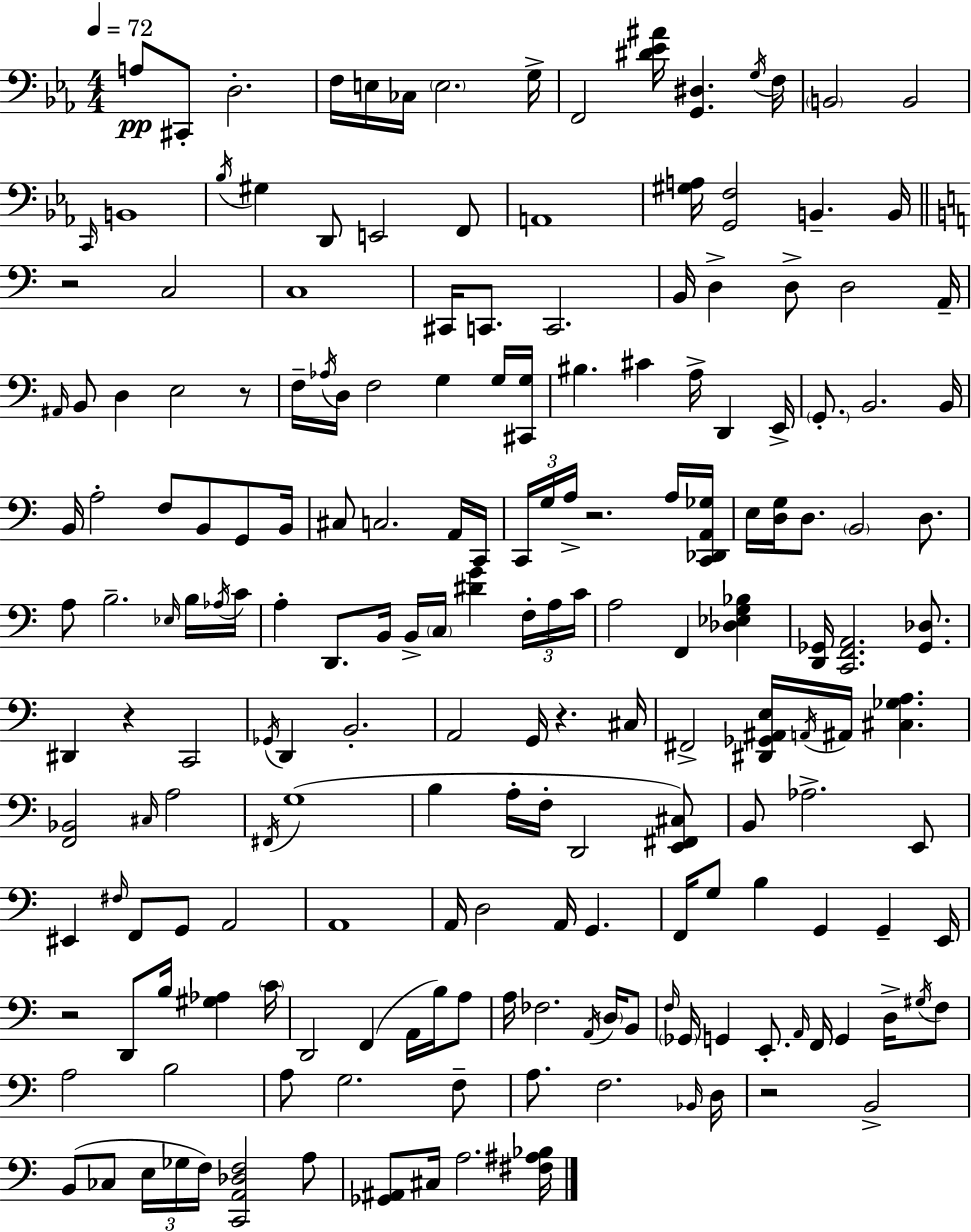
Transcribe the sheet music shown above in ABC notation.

X:1
T:
M:4/4
L:1/8
Q:1/4=72
K:Eb clef=bass
!pp!=A, .^C,, .D,6 | F,/2 =E,/2 _C,/2 =E,6 !accent!G,/2 | F,,4 [^DE^A]/2 [G,,^D,]3 {/G,/2} F,/2 | =B,,4 =B,,4 |
{C,,/2} =B,,8 | {/B,/2} ^G,2 D,, =E,,4 F,, | =A,,8 | [^G,=A,]/2 [=G,,F,]4 !tenuto!=B,,3 =B,,/2 ||
K:C clef=bass
z4 C,4 | C,8 | ^C,,/2 =C,,3/2 =C,,6 | B,,/2 !accent!D,2 !accent!D, D,4 !tenuto!A,,/2 |
{^A,,/2} B,, D,2 E,4 z | !tenuto!F,/2 {/_A,/2} D,/2 F,4 G,2 G,/2 [^C,,G,]/2 | ^B,3 ^C2 !accent!A,/2 D,,2 !accent!E,,/2 | .G,,3/2 B,,6 B,,/2 |
B,,/2 .A,4 F, B,, G,, B,,/2 | ^C, =C,6 A,,/2 =C,,/2 | (3C,,/2 G,/2 !accent!A,/2 z6 A,/2 [C,,_D,,A,,_G,]/2 | E,/2 [D,G,]/2 D,3/2 B,,4 D,3/2 |
A, !tenuto!B,6 {_E,/2} B,/2 {/_A,/2} C/2 | .A,2 D,,3/2 B,,/2 !accent!B,,/2 C,/2 [^DG]2 (3.F,/2 A,/2 C/2 | A,4 F,,2 [_D,_E,G,_B,]2 | [D,,_G,,]/2 [C,,F,,A,,]6 [_G,,_D,]3/2 |
^D,,2 z2 C,,4 | {/_G,,/2} D,,2 .B,,6 | A,,4 G,,/2 z3 ^C,/2 | !accent!^F,,4 [^D,,_G,,^A,,E,]/2 {/=A,,/2} ^A,,/2 [^C,_G,=A,]3 |
[F,,_B,,]4 {^C,/2} A,4 | {/^F,,/2} (G,8 | B,2 .A,/2 .F,/2 D,,4 [E,,^F,,^C,]) | B,, !accent!_A,6 E,, |
^E,,2 {^F,/2} =F,, G,, A,,4 | A,,8 | A,,/2 D,4 A,,/2 G,,3 | F,,/2 G, B,2 G,,2 !tenuto!G,,2 E,,/2 |
z4 D,, B,/2 [^G,_A,]2 C/2 | D,,4 (F,,2 A,,/2 B,/2) A, | A,/2 _F,6 {/A,,/2} D,/2 B,, | {F,/2} _G,,/2 =G,,2 .E,,3/2 {A,,/2} F,,/2 =G,,2 !accent!D,/2 {/^G,/2} F, |
A,4 B,4 | A, G,6 !tenuto!F, | A,3/2 F,6 {_B,,/2} D,/2 | z4 !accent!B,,4 |
(B,, _C, (3E,/2 _G,/2 F,/2) [=C,,A,,_D,F,]4 A, | [_G,,^A,,] ^C,/2 =A,6 [^F,^A,_B,]/2 |]